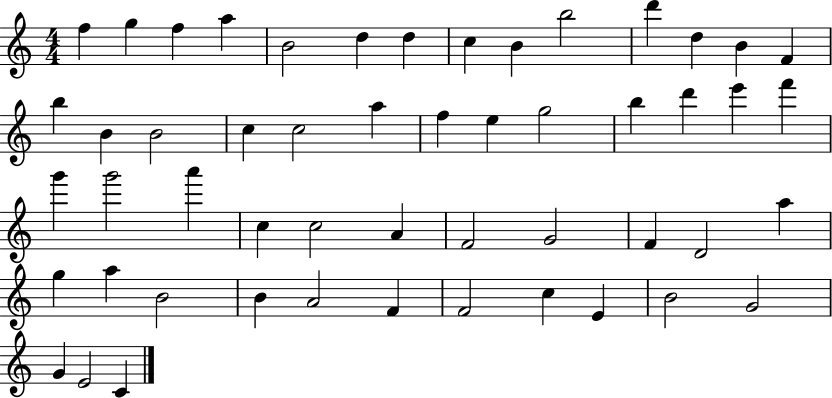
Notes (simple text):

F5/q G5/q F5/q A5/q B4/h D5/q D5/q C5/q B4/q B5/h D6/q D5/q B4/q F4/q B5/q B4/q B4/h C5/q C5/h A5/q F5/q E5/q G5/h B5/q D6/q E6/q F6/q G6/q G6/h A6/q C5/q C5/h A4/q F4/h G4/h F4/q D4/h A5/q G5/q A5/q B4/h B4/q A4/h F4/q F4/h C5/q E4/q B4/h G4/h G4/q E4/h C4/q